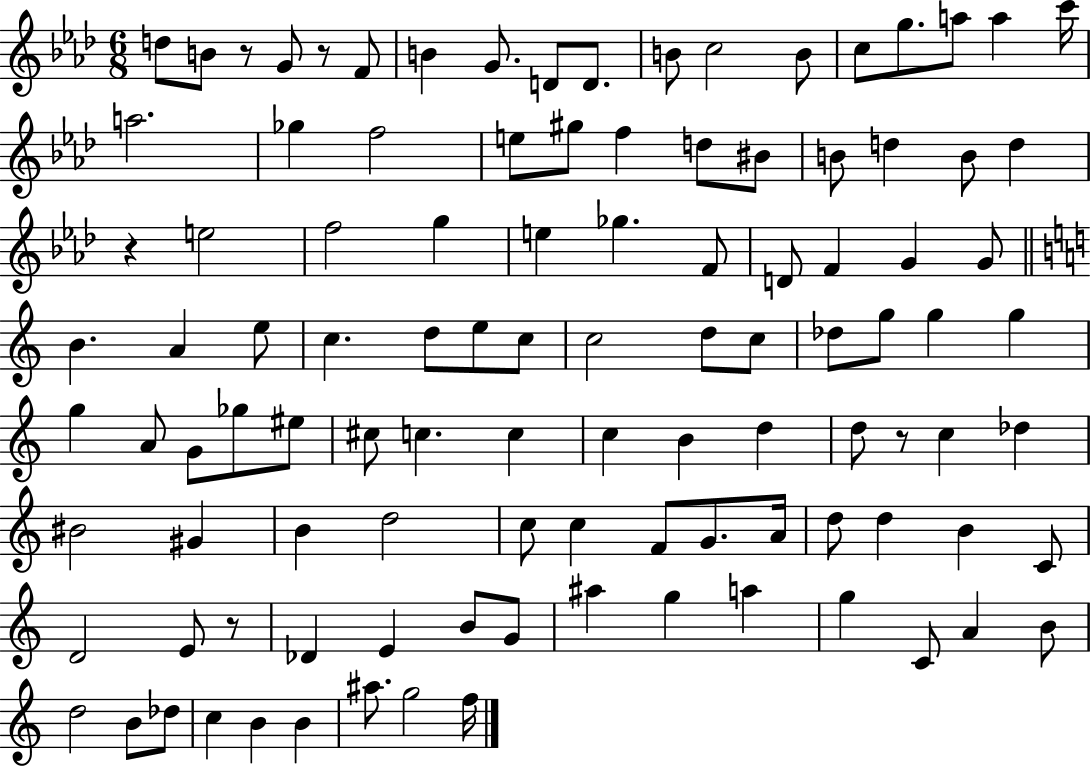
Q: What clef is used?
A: treble